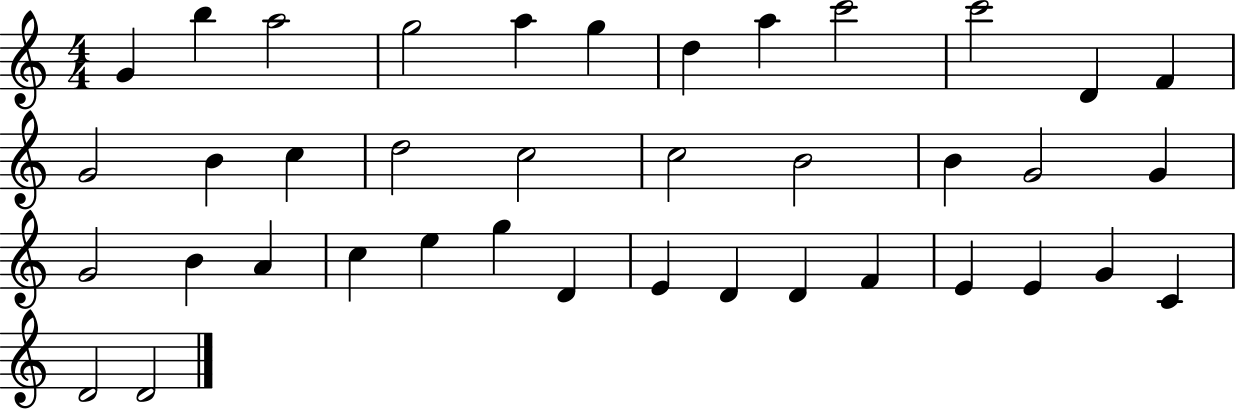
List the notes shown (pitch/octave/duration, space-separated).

G4/q B5/q A5/h G5/h A5/q G5/q D5/q A5/q C6/h C6/h D4/q F4/q G4/h B4/q C5/q D5/h C5/h C5/h B4/h B4/q G4/h G4/q G4/h B4/q A4/q C5/q E5/q G5/q D4/q E4/q D4/q D4/q F4/q E4/q E4/q G4/q C4/q D4/h D4/h